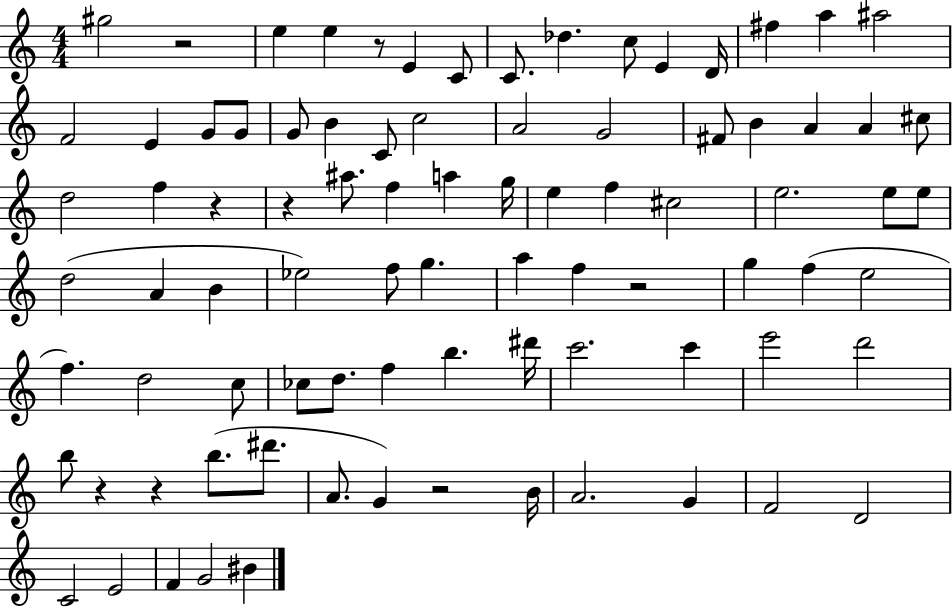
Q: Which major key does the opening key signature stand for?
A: C major